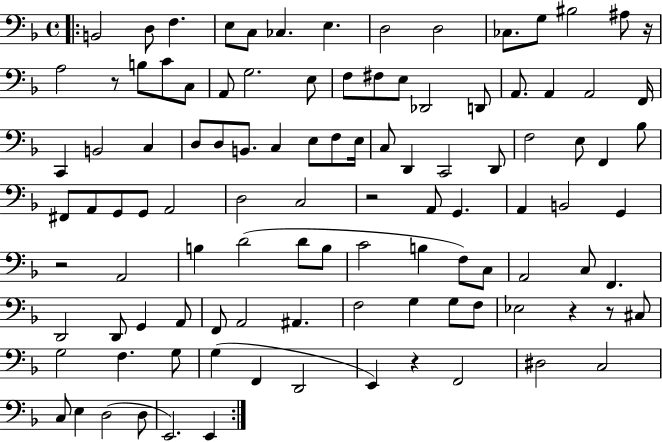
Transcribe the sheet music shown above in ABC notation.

X:1
T:
M:C
L:1/8
K:F clef=bass
|: =B,,4 D, F,3 | E, C, _C,3 E,3 | D,4 D,4 | _C,3/2 G, ^B,4 ^A, z/2 |
A,4 z =B, C C, | A,, G,6 E, | F, ^F, E, _D,,4 =D,, | A,,3/2 A,,2 A,,4 F,,/2 |
C,,2 =B,,4 C,2 | D, D, =B,,3/2 C,2 E, F, E,/2 | C, D,,2 C,,4 D,, | F,4 E, F,,2 B, |
^F,, A,, G,, G,, A,,4 | D,4 C,4 | z4 A,, G,,3 | A,,2 =B,,4 G,,2 |
z4 A,,4 | =B,2 (D4 D =B, | C4 =B,2 F,) C, | A,,4 C, F,,3 |
D,,4 D,, G,,2 A,, | F,, A,,4 ^A,,3 | F,4 G,2 G, F, | _E,4 z2 z ^C, |
G,4 F,3 G, | (G,2 F,,2 D,,4 | E,,2) z2 F,,4 | ^D,4 C,4 |
C, E,2 (D,4 D, | E,,6) E,,2 :|